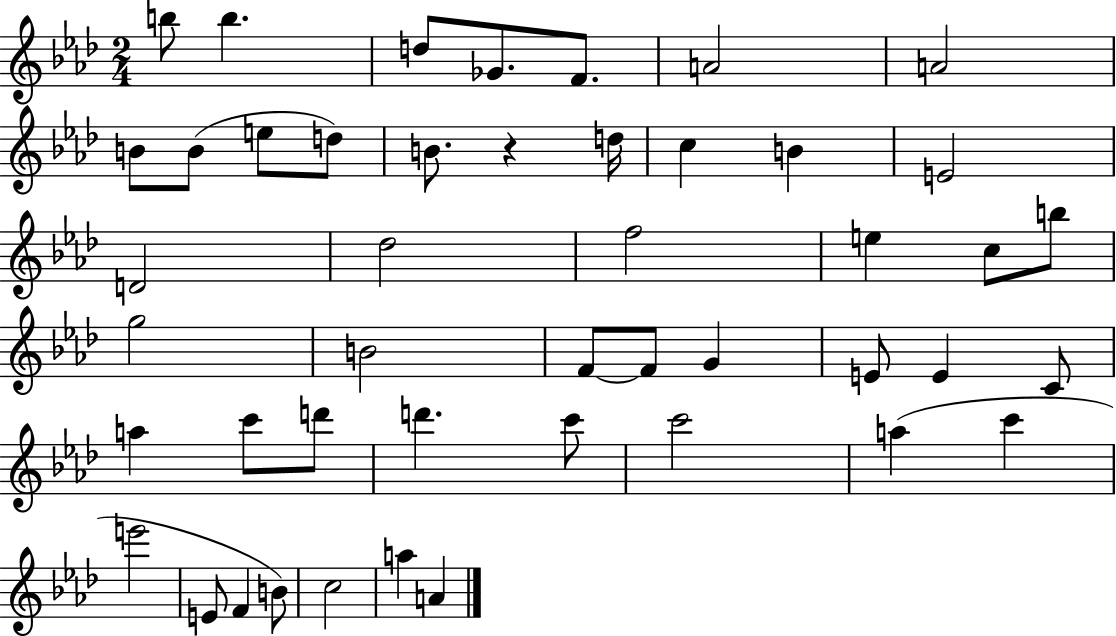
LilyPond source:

{
  \clef treble
  \numericTimeSignature
  \time 2/4
  \key aes \major
  b''8 b''4. | d''8 ges'8. f'8. | a'2 | a'2 | \break b'8 b'8( e''8 d''8) | b'8. r4 d''16 | c''4 b'4 | e'2 | \break d'2 | des''2 | f''2 | e''4 c''8 b''8 | \break g''2 | b'2 | f'8~ f'8 g'4 | e'8 e'4 c'8 | \break a''4 c'''8 d'''8 | d'''4. c'''8 | c'''2 | a''4( c'''4 | \break e'''2 | e'8 f'4 b'8) | c''2 | a''4 a'4 | \break \bar "|."
}